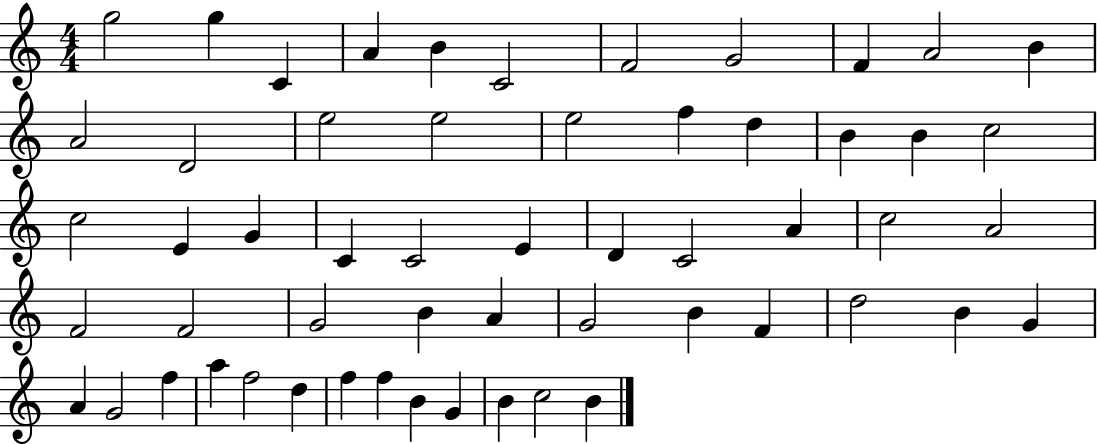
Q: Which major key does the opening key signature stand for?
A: C major